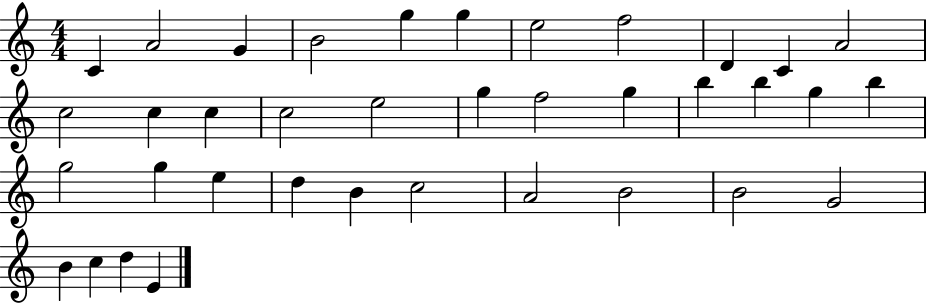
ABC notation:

X:1
T:
M:4/4
L:1/8
K:C
C2 A4 G2 | B4 g2 g2 | e4 f4 | D2 C2 A4 |
c4 c2 c2 | c4 e4 | g2 f4 g2 | b2 b2 g2 b2 |
g4 g2 e2 | d2 B2 c4 | A4 B4 | B4 G4 |
B2 c2 d2 E2 |]